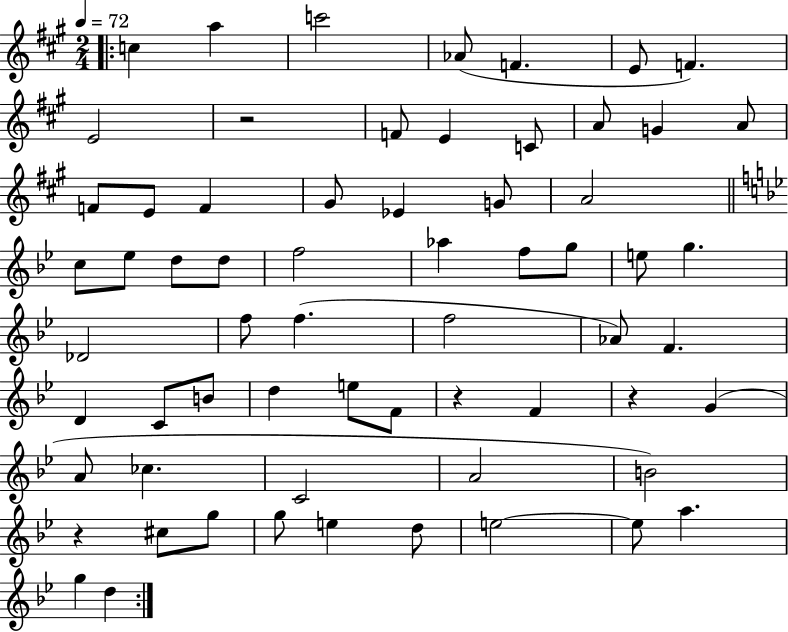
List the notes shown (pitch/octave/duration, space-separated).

C5/q A5/q C6/h Ab4/e F4/q. E4/e F4/q. E4/h R/h F4/e E4/q C4/e A4/e G4/q A4/e F4/e E4/e F4/q G#4/e Eb4/q G4/e A4/h C5/e Eb5/e D5/e D5/e F5/h Ab5/q F5/e G5/e E5/e G5/q. Db4/h F5/e F5/q. F5/h Ab4/e F4/q. D4/q C4/e B4/e D5/q E5/e F4/e R/q F4/q R/q G4/q A4/e Cb5/q. C4/h A4/h B4/h R/q C#5/e G5/e G5/e E5/q D5/e E5/h E5/e A5/q. G5/q D5/q